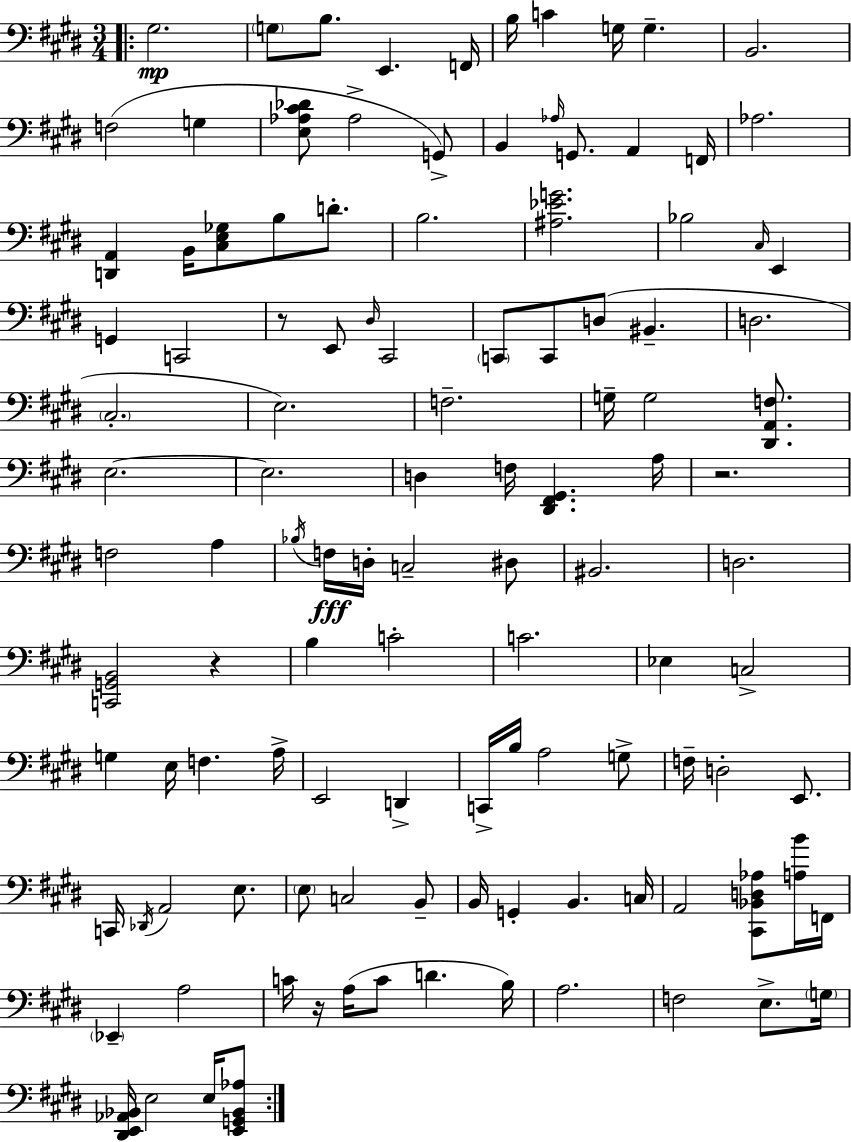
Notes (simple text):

G#3/h. G3/e B3/e. E2/q. F2/s B3/s C4/q G3/s G3/q. B2/h. F3/h G3/q [E3,Ab3,C#4,Db4]/e Ab3/h G2/e B2/q {Ab3/s} G2/e. A2/q F2/s Ab3/h. [D2,A2]/q B2/s [C#3,E3,Gb3]/e B3/e D4/e. B3/h. [A#3,Eb4,G4]/h. Bb3/h {C#3/s} E2/q G2/q C2/h R/e E2/e {D#3/s} C#2/h C2/e C2/e D3/e B#2/q. D3/h. C#3/h. E3/h. F3/h. G3/s G3/h [D#2,A2,F3]/e. E3/h. E3/h. D3/q F3/s [D#2,F#2,G#2]/q. A3/s R/h. F3/h A3/q {Bb3/s} F3/s D3/s C3/h D#3/e B#2/h. D3/h. [C2,G2,B2]/h R/q B3/q C4/h C4/h. Eb3/q C3/h G3/q E3/s F3/q. A3/s E2/h D2/q C2/s B3/s A3/h G3/e F3/s D3/h E2/e. C2/s {Db2/s} A2/h E3/e. E3/e C3/h B2/e B2/s G2/q B2/q. C3/s A2/h [C#2,Bb2,D3,Ab3]/e [A3,B4]/s F2/s Eb2/q A3/h C4/s R/s A3/s C4/e D4/q. B3/s A3/h. F3/h E3/e. G3/s [D#2,E2,Ab2,Bb2]/s E3/h E3/s [E2,G2,Bb2,Ab3]/e